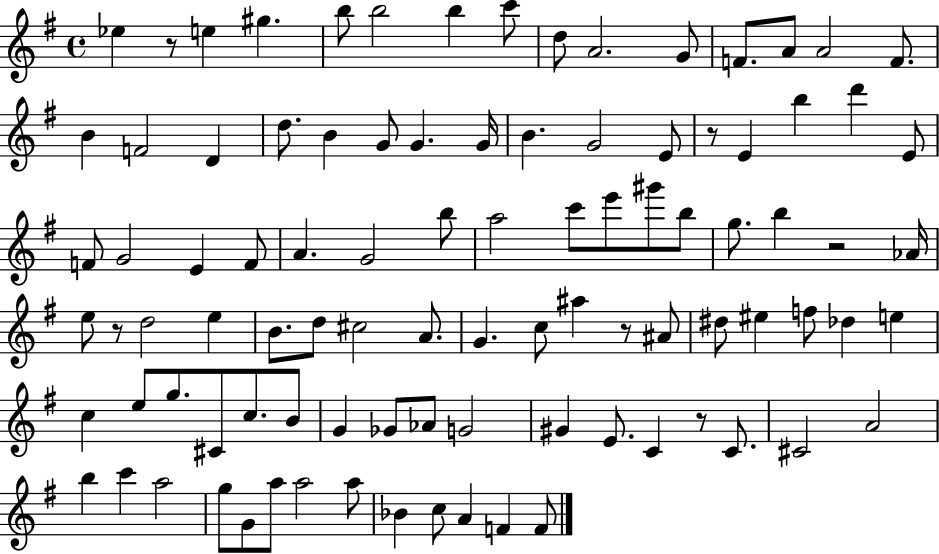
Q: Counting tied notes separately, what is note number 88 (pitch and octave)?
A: F4